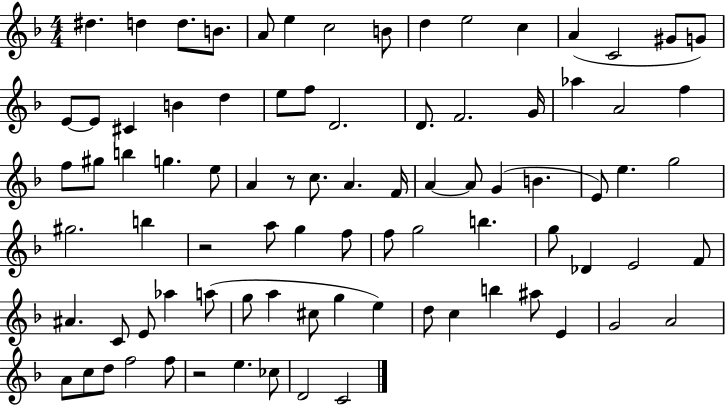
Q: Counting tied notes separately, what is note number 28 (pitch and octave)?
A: A4